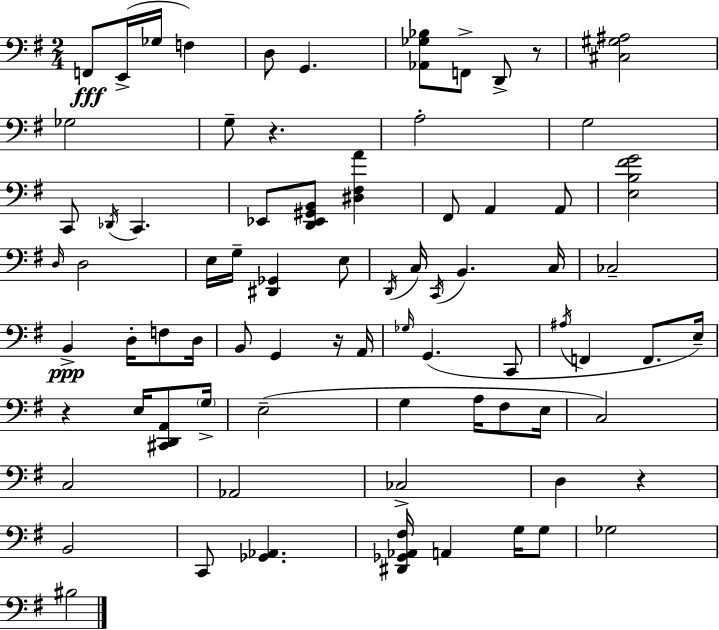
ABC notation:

X:1
T:
M:2/4
L:1/8
K:Em clef=bass
!fff!=F,, (!accent!E,,/2 _G,/2 =F,2) | D, G,,3 | [_A,,_G,_B,] !accent!=F,, !accent!D,, z | [^C,^G,^A,]4 |
_G,4 | !tenuto!G, z3 | .A,4 | G,4 |
C,, {/_D,,/2} C,,3 | _E,, [D,,_E,,^G,,B,,] [^D,F,A]2 | F,, A,,2 A,, | [E,B,FG]4 |
{D,/2} D,4 | E,/2 !tenuto!G,/2 [^D,,_G,,]2 E, | {/D,,/2} C,/2 {/C,,/2} B,,3 C,/2 | !tenuto!_C,4 |
!ppp!!accent!B,,2 .D,/2 =F, D,/2 | B,, G,,2 z/2 A,,/2 | {_G,/2} (=G,,3 C,, | {/^A,/2} =F,,2 =F,,3/2 !tenuto!E,/2) |
z2 E,/2 [^C,,D,,A,,] !accent!G,/2 | (!tenuto!E,4 | G,2 A,/2 F, E,/2 | C,4) |
C,4 | _A,,4 | !accent!_C,4 | D,2 z2 |
B,,4 | C,, [_G,,_A,,]3 | [^D,,_G,,_A,,F,]/2 =A,,2 =G,/2 =G, | _G,4 |
^B,4 |]